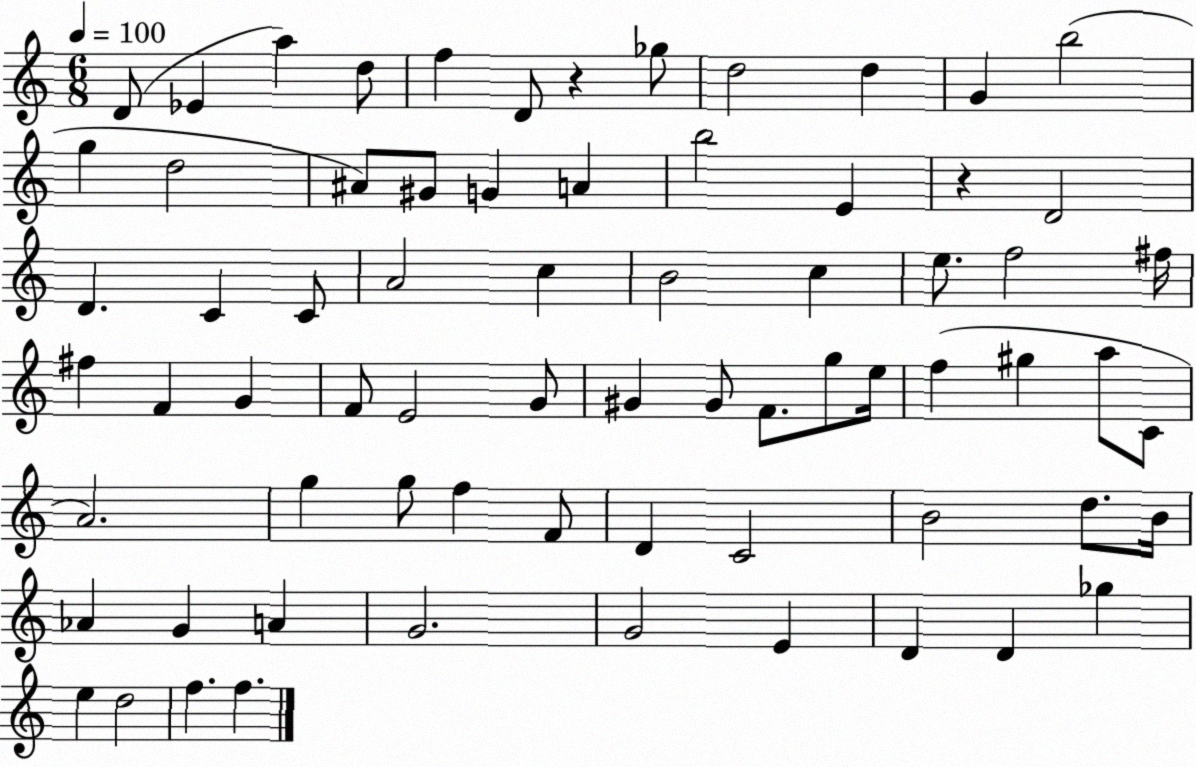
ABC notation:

X:1
T:
M:6/8
L:1/8
Q:1/4=100
K:C
(D _E2 a2) d | f2 D z2 _g | d4 d2 | G2 (b4 |
g2 d4 | ^A) ^G =G2 =A2 | b4 E2 | z2 D4 |
D3 C2 C | A4 c2 | B4 c2 | e3/2 f4 ^f/2 |
^f2 =F2 G2 | F E4 G | ^G2 ^G F3/2 =g e/2 | (f2 ^g2 a C |
A6) | g2 g f2 F | D2 C4 | B4 d3/2 B/2 |
_A2 G2 =A2 | G6 | G4 E2 | D2 D2 _g2 |
e2 d4 | f3 f3 |]